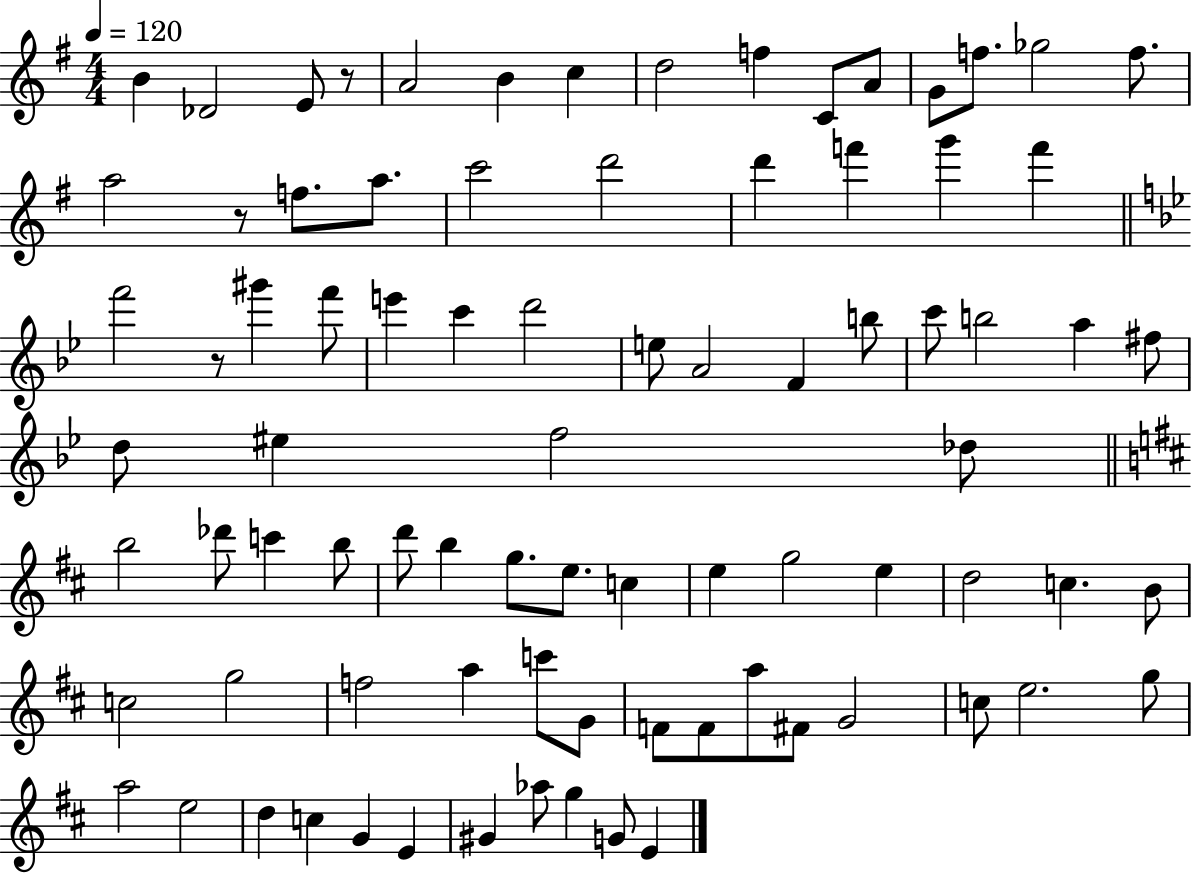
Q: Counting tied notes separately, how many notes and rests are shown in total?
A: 84